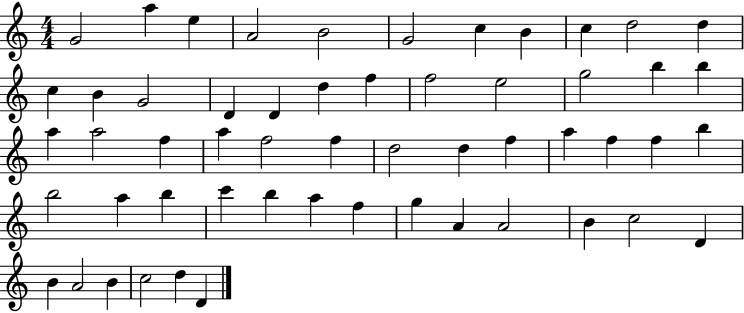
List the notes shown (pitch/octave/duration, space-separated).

G4/h A5/q E5/q A4/h B4/h G4/h C5/q B4/q C5/q D5/h D5/q C5/q B4/q G4/h D4/q D4/q D5/q F5/q F5/h E5/h G5/h B5/q B5/q A5/q A5/h F5/q A5/q F5/h F5/q D5/h D5/q F5/q A5/q F5/q F5/q B5/q B5/h A5/q B5/q C6/q B5/q A5/q F5/q G5/q A4/q A4/h B4/q C5/h D4/q B4/q A4/h B4/q C5/h D5/q D4/q